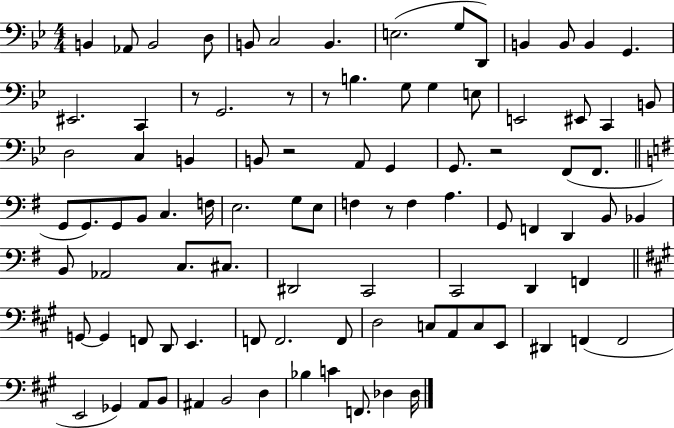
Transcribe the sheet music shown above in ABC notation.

X:1
T:
M:4/4
L:1/8
K:Bb clef=bass
=B,,2 _A,, =B,,4 D, | =B,, C,4 =B,,3 | (=E,6 G, D,,) | =B,,2 =B,, =B,,2 G,,3 |
^E,,6 C,,2 | z G,,6 z | z =B,3 G, G,2 =E, | =E,,4 ^E,, C,,2 =B,, |
D,4 C,2 =B,,2 | =B,, z4 A,, G,,2 | G,,3/2 z4 (F,, F,,3/2 ||
K:G clef=bass
G,, G,,3/2) G,, B,, C,3 =F,/2 | E,6 G, E, | =F,2 z =F,2 A,3 | G,, =F,,2 D,,2 B,, _B,,2 |
B,, _A,,4 C,3/2 ^C,3/2 | ^D,,4 C,,4 | C,,4 D,,2 =F,,2 ||
K:A clef=bass
=G,,- =G,,2 =F,, D,, E,,3 | =F,, =F,,6 =F,, | D,4 =C, A,, =C, E,, | ^D,,2 (=F,,2 =F,,4 |
E,,4 _G,,2) A,, B,, | ^A,,2 B,,4 D,2 | _B,2 =C2 =F,,3/2 _D,2 _D,/2 |]